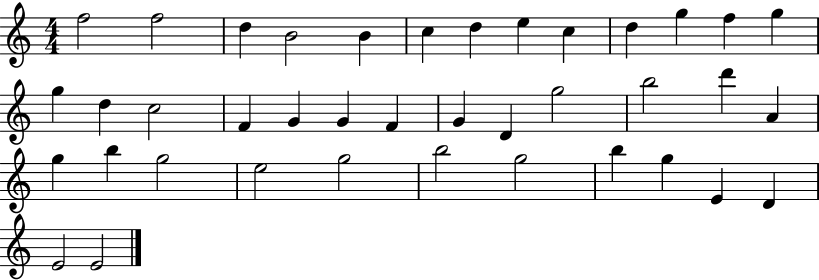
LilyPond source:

{
  \clef treble
  \numericTimeSignature
  \time 4/4
  \key c \major
  f''2 f''2 | d''4 b'2 b'4 | c''4 d''4 e''4 c''4 | d''4 g''4 f''4 g''4 | \break g''4 d''4 c''2 | f'4 g'4 g'4 f'4 | g'4 d'4 g''2 | b''2 d'''4 a'4 | \break g''4 b''4 g''2 | e''2 g''2 | b''2 g''2 | b''4 g''4 e'4 d'4 | \break e'2 e'2 | \bar "|."
}